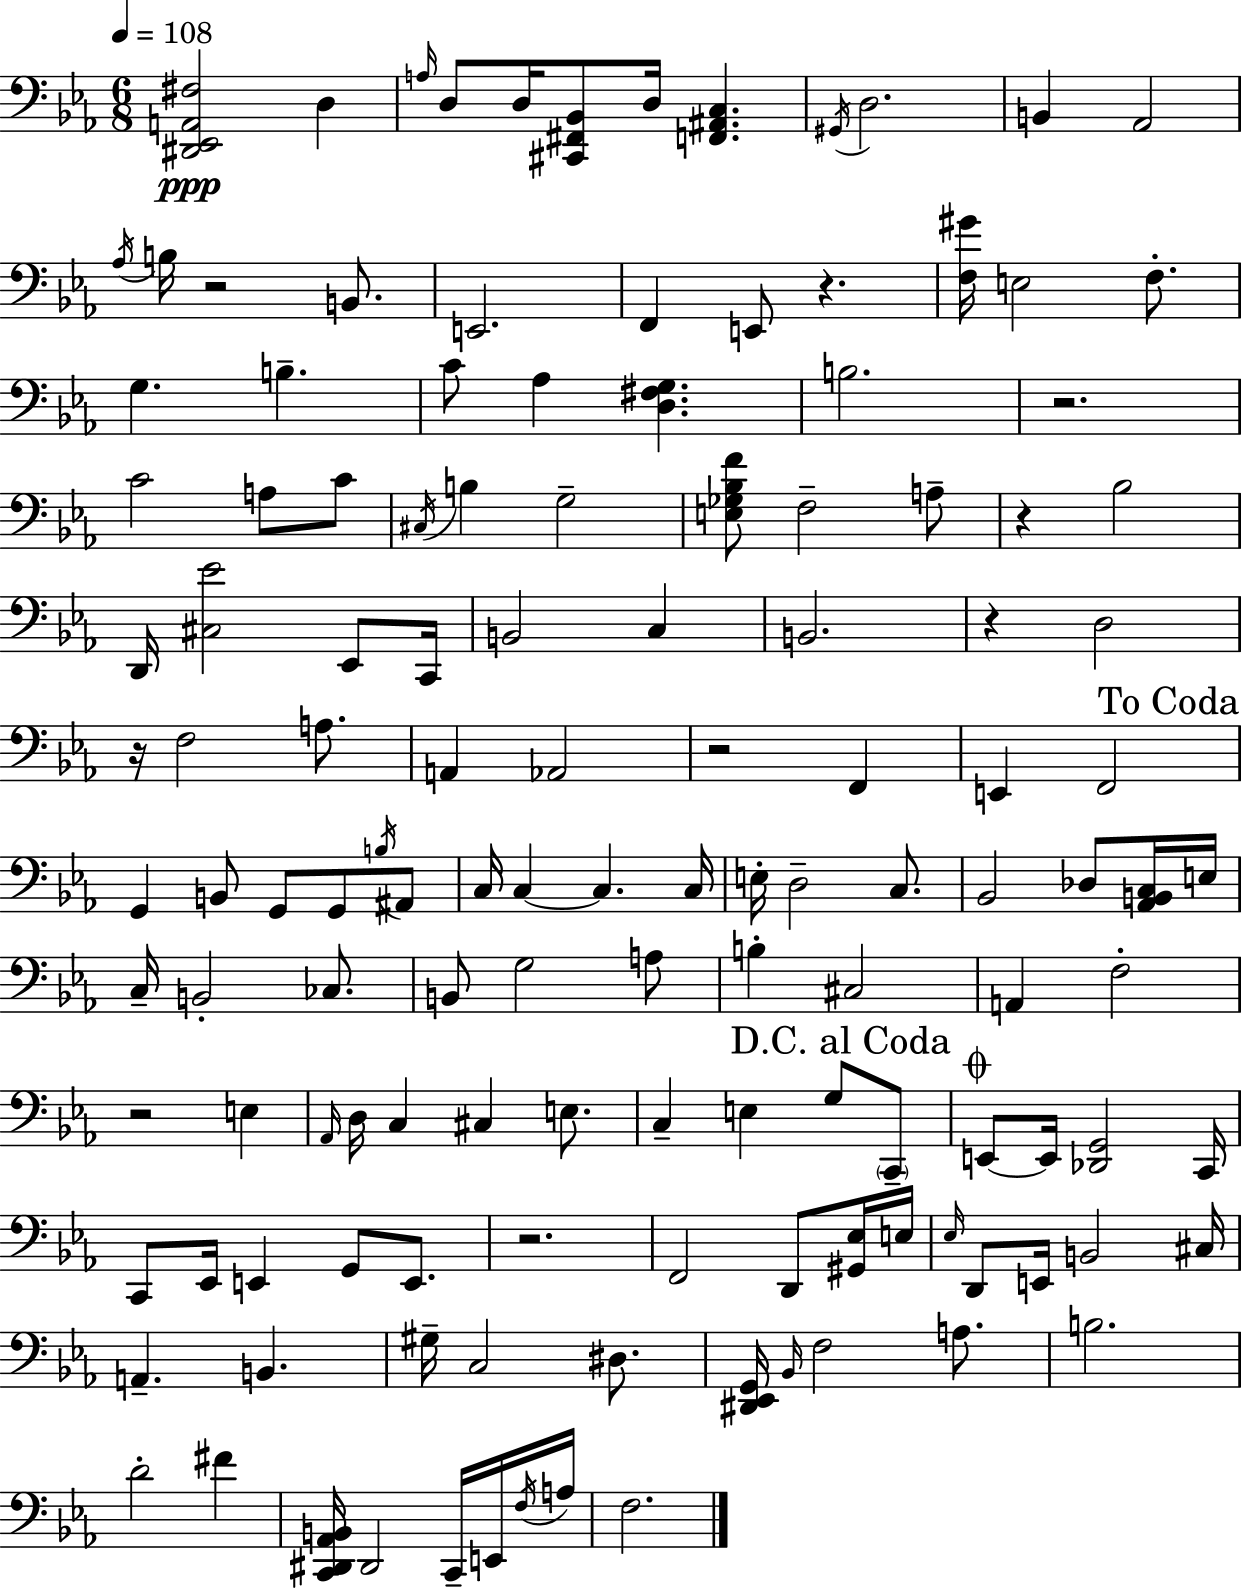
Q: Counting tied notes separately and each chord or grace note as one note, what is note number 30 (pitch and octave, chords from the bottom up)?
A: C4